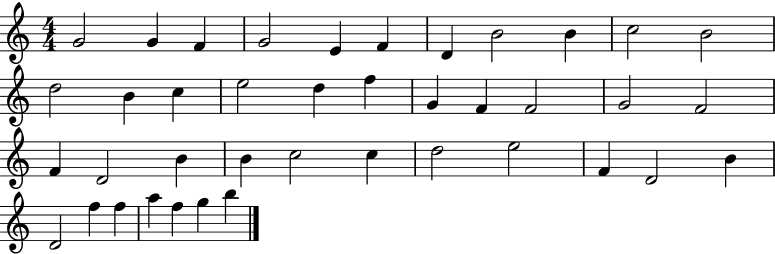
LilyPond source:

{
  \clef treble
  \numericTimeSignature
  \time 4/4
  \key c \major
  g'2 g'4 f'4 | g'2 e'4 f'4 | d'4 b'2 b'4 | c''2 b'2 | \break d''2 b'4 c''4 | e''2 d''4 f''4 | g'4 f'4 f'2 | g'2 f'2 | \break f'4 d'2 b'4 | b'4 c''2 c''4 | d''2 e''2 | f'4 d'2 b'4 | \break d'2 f''4 f''4 | a''4 f''4 g''4 b''4 | \bar "|."
}